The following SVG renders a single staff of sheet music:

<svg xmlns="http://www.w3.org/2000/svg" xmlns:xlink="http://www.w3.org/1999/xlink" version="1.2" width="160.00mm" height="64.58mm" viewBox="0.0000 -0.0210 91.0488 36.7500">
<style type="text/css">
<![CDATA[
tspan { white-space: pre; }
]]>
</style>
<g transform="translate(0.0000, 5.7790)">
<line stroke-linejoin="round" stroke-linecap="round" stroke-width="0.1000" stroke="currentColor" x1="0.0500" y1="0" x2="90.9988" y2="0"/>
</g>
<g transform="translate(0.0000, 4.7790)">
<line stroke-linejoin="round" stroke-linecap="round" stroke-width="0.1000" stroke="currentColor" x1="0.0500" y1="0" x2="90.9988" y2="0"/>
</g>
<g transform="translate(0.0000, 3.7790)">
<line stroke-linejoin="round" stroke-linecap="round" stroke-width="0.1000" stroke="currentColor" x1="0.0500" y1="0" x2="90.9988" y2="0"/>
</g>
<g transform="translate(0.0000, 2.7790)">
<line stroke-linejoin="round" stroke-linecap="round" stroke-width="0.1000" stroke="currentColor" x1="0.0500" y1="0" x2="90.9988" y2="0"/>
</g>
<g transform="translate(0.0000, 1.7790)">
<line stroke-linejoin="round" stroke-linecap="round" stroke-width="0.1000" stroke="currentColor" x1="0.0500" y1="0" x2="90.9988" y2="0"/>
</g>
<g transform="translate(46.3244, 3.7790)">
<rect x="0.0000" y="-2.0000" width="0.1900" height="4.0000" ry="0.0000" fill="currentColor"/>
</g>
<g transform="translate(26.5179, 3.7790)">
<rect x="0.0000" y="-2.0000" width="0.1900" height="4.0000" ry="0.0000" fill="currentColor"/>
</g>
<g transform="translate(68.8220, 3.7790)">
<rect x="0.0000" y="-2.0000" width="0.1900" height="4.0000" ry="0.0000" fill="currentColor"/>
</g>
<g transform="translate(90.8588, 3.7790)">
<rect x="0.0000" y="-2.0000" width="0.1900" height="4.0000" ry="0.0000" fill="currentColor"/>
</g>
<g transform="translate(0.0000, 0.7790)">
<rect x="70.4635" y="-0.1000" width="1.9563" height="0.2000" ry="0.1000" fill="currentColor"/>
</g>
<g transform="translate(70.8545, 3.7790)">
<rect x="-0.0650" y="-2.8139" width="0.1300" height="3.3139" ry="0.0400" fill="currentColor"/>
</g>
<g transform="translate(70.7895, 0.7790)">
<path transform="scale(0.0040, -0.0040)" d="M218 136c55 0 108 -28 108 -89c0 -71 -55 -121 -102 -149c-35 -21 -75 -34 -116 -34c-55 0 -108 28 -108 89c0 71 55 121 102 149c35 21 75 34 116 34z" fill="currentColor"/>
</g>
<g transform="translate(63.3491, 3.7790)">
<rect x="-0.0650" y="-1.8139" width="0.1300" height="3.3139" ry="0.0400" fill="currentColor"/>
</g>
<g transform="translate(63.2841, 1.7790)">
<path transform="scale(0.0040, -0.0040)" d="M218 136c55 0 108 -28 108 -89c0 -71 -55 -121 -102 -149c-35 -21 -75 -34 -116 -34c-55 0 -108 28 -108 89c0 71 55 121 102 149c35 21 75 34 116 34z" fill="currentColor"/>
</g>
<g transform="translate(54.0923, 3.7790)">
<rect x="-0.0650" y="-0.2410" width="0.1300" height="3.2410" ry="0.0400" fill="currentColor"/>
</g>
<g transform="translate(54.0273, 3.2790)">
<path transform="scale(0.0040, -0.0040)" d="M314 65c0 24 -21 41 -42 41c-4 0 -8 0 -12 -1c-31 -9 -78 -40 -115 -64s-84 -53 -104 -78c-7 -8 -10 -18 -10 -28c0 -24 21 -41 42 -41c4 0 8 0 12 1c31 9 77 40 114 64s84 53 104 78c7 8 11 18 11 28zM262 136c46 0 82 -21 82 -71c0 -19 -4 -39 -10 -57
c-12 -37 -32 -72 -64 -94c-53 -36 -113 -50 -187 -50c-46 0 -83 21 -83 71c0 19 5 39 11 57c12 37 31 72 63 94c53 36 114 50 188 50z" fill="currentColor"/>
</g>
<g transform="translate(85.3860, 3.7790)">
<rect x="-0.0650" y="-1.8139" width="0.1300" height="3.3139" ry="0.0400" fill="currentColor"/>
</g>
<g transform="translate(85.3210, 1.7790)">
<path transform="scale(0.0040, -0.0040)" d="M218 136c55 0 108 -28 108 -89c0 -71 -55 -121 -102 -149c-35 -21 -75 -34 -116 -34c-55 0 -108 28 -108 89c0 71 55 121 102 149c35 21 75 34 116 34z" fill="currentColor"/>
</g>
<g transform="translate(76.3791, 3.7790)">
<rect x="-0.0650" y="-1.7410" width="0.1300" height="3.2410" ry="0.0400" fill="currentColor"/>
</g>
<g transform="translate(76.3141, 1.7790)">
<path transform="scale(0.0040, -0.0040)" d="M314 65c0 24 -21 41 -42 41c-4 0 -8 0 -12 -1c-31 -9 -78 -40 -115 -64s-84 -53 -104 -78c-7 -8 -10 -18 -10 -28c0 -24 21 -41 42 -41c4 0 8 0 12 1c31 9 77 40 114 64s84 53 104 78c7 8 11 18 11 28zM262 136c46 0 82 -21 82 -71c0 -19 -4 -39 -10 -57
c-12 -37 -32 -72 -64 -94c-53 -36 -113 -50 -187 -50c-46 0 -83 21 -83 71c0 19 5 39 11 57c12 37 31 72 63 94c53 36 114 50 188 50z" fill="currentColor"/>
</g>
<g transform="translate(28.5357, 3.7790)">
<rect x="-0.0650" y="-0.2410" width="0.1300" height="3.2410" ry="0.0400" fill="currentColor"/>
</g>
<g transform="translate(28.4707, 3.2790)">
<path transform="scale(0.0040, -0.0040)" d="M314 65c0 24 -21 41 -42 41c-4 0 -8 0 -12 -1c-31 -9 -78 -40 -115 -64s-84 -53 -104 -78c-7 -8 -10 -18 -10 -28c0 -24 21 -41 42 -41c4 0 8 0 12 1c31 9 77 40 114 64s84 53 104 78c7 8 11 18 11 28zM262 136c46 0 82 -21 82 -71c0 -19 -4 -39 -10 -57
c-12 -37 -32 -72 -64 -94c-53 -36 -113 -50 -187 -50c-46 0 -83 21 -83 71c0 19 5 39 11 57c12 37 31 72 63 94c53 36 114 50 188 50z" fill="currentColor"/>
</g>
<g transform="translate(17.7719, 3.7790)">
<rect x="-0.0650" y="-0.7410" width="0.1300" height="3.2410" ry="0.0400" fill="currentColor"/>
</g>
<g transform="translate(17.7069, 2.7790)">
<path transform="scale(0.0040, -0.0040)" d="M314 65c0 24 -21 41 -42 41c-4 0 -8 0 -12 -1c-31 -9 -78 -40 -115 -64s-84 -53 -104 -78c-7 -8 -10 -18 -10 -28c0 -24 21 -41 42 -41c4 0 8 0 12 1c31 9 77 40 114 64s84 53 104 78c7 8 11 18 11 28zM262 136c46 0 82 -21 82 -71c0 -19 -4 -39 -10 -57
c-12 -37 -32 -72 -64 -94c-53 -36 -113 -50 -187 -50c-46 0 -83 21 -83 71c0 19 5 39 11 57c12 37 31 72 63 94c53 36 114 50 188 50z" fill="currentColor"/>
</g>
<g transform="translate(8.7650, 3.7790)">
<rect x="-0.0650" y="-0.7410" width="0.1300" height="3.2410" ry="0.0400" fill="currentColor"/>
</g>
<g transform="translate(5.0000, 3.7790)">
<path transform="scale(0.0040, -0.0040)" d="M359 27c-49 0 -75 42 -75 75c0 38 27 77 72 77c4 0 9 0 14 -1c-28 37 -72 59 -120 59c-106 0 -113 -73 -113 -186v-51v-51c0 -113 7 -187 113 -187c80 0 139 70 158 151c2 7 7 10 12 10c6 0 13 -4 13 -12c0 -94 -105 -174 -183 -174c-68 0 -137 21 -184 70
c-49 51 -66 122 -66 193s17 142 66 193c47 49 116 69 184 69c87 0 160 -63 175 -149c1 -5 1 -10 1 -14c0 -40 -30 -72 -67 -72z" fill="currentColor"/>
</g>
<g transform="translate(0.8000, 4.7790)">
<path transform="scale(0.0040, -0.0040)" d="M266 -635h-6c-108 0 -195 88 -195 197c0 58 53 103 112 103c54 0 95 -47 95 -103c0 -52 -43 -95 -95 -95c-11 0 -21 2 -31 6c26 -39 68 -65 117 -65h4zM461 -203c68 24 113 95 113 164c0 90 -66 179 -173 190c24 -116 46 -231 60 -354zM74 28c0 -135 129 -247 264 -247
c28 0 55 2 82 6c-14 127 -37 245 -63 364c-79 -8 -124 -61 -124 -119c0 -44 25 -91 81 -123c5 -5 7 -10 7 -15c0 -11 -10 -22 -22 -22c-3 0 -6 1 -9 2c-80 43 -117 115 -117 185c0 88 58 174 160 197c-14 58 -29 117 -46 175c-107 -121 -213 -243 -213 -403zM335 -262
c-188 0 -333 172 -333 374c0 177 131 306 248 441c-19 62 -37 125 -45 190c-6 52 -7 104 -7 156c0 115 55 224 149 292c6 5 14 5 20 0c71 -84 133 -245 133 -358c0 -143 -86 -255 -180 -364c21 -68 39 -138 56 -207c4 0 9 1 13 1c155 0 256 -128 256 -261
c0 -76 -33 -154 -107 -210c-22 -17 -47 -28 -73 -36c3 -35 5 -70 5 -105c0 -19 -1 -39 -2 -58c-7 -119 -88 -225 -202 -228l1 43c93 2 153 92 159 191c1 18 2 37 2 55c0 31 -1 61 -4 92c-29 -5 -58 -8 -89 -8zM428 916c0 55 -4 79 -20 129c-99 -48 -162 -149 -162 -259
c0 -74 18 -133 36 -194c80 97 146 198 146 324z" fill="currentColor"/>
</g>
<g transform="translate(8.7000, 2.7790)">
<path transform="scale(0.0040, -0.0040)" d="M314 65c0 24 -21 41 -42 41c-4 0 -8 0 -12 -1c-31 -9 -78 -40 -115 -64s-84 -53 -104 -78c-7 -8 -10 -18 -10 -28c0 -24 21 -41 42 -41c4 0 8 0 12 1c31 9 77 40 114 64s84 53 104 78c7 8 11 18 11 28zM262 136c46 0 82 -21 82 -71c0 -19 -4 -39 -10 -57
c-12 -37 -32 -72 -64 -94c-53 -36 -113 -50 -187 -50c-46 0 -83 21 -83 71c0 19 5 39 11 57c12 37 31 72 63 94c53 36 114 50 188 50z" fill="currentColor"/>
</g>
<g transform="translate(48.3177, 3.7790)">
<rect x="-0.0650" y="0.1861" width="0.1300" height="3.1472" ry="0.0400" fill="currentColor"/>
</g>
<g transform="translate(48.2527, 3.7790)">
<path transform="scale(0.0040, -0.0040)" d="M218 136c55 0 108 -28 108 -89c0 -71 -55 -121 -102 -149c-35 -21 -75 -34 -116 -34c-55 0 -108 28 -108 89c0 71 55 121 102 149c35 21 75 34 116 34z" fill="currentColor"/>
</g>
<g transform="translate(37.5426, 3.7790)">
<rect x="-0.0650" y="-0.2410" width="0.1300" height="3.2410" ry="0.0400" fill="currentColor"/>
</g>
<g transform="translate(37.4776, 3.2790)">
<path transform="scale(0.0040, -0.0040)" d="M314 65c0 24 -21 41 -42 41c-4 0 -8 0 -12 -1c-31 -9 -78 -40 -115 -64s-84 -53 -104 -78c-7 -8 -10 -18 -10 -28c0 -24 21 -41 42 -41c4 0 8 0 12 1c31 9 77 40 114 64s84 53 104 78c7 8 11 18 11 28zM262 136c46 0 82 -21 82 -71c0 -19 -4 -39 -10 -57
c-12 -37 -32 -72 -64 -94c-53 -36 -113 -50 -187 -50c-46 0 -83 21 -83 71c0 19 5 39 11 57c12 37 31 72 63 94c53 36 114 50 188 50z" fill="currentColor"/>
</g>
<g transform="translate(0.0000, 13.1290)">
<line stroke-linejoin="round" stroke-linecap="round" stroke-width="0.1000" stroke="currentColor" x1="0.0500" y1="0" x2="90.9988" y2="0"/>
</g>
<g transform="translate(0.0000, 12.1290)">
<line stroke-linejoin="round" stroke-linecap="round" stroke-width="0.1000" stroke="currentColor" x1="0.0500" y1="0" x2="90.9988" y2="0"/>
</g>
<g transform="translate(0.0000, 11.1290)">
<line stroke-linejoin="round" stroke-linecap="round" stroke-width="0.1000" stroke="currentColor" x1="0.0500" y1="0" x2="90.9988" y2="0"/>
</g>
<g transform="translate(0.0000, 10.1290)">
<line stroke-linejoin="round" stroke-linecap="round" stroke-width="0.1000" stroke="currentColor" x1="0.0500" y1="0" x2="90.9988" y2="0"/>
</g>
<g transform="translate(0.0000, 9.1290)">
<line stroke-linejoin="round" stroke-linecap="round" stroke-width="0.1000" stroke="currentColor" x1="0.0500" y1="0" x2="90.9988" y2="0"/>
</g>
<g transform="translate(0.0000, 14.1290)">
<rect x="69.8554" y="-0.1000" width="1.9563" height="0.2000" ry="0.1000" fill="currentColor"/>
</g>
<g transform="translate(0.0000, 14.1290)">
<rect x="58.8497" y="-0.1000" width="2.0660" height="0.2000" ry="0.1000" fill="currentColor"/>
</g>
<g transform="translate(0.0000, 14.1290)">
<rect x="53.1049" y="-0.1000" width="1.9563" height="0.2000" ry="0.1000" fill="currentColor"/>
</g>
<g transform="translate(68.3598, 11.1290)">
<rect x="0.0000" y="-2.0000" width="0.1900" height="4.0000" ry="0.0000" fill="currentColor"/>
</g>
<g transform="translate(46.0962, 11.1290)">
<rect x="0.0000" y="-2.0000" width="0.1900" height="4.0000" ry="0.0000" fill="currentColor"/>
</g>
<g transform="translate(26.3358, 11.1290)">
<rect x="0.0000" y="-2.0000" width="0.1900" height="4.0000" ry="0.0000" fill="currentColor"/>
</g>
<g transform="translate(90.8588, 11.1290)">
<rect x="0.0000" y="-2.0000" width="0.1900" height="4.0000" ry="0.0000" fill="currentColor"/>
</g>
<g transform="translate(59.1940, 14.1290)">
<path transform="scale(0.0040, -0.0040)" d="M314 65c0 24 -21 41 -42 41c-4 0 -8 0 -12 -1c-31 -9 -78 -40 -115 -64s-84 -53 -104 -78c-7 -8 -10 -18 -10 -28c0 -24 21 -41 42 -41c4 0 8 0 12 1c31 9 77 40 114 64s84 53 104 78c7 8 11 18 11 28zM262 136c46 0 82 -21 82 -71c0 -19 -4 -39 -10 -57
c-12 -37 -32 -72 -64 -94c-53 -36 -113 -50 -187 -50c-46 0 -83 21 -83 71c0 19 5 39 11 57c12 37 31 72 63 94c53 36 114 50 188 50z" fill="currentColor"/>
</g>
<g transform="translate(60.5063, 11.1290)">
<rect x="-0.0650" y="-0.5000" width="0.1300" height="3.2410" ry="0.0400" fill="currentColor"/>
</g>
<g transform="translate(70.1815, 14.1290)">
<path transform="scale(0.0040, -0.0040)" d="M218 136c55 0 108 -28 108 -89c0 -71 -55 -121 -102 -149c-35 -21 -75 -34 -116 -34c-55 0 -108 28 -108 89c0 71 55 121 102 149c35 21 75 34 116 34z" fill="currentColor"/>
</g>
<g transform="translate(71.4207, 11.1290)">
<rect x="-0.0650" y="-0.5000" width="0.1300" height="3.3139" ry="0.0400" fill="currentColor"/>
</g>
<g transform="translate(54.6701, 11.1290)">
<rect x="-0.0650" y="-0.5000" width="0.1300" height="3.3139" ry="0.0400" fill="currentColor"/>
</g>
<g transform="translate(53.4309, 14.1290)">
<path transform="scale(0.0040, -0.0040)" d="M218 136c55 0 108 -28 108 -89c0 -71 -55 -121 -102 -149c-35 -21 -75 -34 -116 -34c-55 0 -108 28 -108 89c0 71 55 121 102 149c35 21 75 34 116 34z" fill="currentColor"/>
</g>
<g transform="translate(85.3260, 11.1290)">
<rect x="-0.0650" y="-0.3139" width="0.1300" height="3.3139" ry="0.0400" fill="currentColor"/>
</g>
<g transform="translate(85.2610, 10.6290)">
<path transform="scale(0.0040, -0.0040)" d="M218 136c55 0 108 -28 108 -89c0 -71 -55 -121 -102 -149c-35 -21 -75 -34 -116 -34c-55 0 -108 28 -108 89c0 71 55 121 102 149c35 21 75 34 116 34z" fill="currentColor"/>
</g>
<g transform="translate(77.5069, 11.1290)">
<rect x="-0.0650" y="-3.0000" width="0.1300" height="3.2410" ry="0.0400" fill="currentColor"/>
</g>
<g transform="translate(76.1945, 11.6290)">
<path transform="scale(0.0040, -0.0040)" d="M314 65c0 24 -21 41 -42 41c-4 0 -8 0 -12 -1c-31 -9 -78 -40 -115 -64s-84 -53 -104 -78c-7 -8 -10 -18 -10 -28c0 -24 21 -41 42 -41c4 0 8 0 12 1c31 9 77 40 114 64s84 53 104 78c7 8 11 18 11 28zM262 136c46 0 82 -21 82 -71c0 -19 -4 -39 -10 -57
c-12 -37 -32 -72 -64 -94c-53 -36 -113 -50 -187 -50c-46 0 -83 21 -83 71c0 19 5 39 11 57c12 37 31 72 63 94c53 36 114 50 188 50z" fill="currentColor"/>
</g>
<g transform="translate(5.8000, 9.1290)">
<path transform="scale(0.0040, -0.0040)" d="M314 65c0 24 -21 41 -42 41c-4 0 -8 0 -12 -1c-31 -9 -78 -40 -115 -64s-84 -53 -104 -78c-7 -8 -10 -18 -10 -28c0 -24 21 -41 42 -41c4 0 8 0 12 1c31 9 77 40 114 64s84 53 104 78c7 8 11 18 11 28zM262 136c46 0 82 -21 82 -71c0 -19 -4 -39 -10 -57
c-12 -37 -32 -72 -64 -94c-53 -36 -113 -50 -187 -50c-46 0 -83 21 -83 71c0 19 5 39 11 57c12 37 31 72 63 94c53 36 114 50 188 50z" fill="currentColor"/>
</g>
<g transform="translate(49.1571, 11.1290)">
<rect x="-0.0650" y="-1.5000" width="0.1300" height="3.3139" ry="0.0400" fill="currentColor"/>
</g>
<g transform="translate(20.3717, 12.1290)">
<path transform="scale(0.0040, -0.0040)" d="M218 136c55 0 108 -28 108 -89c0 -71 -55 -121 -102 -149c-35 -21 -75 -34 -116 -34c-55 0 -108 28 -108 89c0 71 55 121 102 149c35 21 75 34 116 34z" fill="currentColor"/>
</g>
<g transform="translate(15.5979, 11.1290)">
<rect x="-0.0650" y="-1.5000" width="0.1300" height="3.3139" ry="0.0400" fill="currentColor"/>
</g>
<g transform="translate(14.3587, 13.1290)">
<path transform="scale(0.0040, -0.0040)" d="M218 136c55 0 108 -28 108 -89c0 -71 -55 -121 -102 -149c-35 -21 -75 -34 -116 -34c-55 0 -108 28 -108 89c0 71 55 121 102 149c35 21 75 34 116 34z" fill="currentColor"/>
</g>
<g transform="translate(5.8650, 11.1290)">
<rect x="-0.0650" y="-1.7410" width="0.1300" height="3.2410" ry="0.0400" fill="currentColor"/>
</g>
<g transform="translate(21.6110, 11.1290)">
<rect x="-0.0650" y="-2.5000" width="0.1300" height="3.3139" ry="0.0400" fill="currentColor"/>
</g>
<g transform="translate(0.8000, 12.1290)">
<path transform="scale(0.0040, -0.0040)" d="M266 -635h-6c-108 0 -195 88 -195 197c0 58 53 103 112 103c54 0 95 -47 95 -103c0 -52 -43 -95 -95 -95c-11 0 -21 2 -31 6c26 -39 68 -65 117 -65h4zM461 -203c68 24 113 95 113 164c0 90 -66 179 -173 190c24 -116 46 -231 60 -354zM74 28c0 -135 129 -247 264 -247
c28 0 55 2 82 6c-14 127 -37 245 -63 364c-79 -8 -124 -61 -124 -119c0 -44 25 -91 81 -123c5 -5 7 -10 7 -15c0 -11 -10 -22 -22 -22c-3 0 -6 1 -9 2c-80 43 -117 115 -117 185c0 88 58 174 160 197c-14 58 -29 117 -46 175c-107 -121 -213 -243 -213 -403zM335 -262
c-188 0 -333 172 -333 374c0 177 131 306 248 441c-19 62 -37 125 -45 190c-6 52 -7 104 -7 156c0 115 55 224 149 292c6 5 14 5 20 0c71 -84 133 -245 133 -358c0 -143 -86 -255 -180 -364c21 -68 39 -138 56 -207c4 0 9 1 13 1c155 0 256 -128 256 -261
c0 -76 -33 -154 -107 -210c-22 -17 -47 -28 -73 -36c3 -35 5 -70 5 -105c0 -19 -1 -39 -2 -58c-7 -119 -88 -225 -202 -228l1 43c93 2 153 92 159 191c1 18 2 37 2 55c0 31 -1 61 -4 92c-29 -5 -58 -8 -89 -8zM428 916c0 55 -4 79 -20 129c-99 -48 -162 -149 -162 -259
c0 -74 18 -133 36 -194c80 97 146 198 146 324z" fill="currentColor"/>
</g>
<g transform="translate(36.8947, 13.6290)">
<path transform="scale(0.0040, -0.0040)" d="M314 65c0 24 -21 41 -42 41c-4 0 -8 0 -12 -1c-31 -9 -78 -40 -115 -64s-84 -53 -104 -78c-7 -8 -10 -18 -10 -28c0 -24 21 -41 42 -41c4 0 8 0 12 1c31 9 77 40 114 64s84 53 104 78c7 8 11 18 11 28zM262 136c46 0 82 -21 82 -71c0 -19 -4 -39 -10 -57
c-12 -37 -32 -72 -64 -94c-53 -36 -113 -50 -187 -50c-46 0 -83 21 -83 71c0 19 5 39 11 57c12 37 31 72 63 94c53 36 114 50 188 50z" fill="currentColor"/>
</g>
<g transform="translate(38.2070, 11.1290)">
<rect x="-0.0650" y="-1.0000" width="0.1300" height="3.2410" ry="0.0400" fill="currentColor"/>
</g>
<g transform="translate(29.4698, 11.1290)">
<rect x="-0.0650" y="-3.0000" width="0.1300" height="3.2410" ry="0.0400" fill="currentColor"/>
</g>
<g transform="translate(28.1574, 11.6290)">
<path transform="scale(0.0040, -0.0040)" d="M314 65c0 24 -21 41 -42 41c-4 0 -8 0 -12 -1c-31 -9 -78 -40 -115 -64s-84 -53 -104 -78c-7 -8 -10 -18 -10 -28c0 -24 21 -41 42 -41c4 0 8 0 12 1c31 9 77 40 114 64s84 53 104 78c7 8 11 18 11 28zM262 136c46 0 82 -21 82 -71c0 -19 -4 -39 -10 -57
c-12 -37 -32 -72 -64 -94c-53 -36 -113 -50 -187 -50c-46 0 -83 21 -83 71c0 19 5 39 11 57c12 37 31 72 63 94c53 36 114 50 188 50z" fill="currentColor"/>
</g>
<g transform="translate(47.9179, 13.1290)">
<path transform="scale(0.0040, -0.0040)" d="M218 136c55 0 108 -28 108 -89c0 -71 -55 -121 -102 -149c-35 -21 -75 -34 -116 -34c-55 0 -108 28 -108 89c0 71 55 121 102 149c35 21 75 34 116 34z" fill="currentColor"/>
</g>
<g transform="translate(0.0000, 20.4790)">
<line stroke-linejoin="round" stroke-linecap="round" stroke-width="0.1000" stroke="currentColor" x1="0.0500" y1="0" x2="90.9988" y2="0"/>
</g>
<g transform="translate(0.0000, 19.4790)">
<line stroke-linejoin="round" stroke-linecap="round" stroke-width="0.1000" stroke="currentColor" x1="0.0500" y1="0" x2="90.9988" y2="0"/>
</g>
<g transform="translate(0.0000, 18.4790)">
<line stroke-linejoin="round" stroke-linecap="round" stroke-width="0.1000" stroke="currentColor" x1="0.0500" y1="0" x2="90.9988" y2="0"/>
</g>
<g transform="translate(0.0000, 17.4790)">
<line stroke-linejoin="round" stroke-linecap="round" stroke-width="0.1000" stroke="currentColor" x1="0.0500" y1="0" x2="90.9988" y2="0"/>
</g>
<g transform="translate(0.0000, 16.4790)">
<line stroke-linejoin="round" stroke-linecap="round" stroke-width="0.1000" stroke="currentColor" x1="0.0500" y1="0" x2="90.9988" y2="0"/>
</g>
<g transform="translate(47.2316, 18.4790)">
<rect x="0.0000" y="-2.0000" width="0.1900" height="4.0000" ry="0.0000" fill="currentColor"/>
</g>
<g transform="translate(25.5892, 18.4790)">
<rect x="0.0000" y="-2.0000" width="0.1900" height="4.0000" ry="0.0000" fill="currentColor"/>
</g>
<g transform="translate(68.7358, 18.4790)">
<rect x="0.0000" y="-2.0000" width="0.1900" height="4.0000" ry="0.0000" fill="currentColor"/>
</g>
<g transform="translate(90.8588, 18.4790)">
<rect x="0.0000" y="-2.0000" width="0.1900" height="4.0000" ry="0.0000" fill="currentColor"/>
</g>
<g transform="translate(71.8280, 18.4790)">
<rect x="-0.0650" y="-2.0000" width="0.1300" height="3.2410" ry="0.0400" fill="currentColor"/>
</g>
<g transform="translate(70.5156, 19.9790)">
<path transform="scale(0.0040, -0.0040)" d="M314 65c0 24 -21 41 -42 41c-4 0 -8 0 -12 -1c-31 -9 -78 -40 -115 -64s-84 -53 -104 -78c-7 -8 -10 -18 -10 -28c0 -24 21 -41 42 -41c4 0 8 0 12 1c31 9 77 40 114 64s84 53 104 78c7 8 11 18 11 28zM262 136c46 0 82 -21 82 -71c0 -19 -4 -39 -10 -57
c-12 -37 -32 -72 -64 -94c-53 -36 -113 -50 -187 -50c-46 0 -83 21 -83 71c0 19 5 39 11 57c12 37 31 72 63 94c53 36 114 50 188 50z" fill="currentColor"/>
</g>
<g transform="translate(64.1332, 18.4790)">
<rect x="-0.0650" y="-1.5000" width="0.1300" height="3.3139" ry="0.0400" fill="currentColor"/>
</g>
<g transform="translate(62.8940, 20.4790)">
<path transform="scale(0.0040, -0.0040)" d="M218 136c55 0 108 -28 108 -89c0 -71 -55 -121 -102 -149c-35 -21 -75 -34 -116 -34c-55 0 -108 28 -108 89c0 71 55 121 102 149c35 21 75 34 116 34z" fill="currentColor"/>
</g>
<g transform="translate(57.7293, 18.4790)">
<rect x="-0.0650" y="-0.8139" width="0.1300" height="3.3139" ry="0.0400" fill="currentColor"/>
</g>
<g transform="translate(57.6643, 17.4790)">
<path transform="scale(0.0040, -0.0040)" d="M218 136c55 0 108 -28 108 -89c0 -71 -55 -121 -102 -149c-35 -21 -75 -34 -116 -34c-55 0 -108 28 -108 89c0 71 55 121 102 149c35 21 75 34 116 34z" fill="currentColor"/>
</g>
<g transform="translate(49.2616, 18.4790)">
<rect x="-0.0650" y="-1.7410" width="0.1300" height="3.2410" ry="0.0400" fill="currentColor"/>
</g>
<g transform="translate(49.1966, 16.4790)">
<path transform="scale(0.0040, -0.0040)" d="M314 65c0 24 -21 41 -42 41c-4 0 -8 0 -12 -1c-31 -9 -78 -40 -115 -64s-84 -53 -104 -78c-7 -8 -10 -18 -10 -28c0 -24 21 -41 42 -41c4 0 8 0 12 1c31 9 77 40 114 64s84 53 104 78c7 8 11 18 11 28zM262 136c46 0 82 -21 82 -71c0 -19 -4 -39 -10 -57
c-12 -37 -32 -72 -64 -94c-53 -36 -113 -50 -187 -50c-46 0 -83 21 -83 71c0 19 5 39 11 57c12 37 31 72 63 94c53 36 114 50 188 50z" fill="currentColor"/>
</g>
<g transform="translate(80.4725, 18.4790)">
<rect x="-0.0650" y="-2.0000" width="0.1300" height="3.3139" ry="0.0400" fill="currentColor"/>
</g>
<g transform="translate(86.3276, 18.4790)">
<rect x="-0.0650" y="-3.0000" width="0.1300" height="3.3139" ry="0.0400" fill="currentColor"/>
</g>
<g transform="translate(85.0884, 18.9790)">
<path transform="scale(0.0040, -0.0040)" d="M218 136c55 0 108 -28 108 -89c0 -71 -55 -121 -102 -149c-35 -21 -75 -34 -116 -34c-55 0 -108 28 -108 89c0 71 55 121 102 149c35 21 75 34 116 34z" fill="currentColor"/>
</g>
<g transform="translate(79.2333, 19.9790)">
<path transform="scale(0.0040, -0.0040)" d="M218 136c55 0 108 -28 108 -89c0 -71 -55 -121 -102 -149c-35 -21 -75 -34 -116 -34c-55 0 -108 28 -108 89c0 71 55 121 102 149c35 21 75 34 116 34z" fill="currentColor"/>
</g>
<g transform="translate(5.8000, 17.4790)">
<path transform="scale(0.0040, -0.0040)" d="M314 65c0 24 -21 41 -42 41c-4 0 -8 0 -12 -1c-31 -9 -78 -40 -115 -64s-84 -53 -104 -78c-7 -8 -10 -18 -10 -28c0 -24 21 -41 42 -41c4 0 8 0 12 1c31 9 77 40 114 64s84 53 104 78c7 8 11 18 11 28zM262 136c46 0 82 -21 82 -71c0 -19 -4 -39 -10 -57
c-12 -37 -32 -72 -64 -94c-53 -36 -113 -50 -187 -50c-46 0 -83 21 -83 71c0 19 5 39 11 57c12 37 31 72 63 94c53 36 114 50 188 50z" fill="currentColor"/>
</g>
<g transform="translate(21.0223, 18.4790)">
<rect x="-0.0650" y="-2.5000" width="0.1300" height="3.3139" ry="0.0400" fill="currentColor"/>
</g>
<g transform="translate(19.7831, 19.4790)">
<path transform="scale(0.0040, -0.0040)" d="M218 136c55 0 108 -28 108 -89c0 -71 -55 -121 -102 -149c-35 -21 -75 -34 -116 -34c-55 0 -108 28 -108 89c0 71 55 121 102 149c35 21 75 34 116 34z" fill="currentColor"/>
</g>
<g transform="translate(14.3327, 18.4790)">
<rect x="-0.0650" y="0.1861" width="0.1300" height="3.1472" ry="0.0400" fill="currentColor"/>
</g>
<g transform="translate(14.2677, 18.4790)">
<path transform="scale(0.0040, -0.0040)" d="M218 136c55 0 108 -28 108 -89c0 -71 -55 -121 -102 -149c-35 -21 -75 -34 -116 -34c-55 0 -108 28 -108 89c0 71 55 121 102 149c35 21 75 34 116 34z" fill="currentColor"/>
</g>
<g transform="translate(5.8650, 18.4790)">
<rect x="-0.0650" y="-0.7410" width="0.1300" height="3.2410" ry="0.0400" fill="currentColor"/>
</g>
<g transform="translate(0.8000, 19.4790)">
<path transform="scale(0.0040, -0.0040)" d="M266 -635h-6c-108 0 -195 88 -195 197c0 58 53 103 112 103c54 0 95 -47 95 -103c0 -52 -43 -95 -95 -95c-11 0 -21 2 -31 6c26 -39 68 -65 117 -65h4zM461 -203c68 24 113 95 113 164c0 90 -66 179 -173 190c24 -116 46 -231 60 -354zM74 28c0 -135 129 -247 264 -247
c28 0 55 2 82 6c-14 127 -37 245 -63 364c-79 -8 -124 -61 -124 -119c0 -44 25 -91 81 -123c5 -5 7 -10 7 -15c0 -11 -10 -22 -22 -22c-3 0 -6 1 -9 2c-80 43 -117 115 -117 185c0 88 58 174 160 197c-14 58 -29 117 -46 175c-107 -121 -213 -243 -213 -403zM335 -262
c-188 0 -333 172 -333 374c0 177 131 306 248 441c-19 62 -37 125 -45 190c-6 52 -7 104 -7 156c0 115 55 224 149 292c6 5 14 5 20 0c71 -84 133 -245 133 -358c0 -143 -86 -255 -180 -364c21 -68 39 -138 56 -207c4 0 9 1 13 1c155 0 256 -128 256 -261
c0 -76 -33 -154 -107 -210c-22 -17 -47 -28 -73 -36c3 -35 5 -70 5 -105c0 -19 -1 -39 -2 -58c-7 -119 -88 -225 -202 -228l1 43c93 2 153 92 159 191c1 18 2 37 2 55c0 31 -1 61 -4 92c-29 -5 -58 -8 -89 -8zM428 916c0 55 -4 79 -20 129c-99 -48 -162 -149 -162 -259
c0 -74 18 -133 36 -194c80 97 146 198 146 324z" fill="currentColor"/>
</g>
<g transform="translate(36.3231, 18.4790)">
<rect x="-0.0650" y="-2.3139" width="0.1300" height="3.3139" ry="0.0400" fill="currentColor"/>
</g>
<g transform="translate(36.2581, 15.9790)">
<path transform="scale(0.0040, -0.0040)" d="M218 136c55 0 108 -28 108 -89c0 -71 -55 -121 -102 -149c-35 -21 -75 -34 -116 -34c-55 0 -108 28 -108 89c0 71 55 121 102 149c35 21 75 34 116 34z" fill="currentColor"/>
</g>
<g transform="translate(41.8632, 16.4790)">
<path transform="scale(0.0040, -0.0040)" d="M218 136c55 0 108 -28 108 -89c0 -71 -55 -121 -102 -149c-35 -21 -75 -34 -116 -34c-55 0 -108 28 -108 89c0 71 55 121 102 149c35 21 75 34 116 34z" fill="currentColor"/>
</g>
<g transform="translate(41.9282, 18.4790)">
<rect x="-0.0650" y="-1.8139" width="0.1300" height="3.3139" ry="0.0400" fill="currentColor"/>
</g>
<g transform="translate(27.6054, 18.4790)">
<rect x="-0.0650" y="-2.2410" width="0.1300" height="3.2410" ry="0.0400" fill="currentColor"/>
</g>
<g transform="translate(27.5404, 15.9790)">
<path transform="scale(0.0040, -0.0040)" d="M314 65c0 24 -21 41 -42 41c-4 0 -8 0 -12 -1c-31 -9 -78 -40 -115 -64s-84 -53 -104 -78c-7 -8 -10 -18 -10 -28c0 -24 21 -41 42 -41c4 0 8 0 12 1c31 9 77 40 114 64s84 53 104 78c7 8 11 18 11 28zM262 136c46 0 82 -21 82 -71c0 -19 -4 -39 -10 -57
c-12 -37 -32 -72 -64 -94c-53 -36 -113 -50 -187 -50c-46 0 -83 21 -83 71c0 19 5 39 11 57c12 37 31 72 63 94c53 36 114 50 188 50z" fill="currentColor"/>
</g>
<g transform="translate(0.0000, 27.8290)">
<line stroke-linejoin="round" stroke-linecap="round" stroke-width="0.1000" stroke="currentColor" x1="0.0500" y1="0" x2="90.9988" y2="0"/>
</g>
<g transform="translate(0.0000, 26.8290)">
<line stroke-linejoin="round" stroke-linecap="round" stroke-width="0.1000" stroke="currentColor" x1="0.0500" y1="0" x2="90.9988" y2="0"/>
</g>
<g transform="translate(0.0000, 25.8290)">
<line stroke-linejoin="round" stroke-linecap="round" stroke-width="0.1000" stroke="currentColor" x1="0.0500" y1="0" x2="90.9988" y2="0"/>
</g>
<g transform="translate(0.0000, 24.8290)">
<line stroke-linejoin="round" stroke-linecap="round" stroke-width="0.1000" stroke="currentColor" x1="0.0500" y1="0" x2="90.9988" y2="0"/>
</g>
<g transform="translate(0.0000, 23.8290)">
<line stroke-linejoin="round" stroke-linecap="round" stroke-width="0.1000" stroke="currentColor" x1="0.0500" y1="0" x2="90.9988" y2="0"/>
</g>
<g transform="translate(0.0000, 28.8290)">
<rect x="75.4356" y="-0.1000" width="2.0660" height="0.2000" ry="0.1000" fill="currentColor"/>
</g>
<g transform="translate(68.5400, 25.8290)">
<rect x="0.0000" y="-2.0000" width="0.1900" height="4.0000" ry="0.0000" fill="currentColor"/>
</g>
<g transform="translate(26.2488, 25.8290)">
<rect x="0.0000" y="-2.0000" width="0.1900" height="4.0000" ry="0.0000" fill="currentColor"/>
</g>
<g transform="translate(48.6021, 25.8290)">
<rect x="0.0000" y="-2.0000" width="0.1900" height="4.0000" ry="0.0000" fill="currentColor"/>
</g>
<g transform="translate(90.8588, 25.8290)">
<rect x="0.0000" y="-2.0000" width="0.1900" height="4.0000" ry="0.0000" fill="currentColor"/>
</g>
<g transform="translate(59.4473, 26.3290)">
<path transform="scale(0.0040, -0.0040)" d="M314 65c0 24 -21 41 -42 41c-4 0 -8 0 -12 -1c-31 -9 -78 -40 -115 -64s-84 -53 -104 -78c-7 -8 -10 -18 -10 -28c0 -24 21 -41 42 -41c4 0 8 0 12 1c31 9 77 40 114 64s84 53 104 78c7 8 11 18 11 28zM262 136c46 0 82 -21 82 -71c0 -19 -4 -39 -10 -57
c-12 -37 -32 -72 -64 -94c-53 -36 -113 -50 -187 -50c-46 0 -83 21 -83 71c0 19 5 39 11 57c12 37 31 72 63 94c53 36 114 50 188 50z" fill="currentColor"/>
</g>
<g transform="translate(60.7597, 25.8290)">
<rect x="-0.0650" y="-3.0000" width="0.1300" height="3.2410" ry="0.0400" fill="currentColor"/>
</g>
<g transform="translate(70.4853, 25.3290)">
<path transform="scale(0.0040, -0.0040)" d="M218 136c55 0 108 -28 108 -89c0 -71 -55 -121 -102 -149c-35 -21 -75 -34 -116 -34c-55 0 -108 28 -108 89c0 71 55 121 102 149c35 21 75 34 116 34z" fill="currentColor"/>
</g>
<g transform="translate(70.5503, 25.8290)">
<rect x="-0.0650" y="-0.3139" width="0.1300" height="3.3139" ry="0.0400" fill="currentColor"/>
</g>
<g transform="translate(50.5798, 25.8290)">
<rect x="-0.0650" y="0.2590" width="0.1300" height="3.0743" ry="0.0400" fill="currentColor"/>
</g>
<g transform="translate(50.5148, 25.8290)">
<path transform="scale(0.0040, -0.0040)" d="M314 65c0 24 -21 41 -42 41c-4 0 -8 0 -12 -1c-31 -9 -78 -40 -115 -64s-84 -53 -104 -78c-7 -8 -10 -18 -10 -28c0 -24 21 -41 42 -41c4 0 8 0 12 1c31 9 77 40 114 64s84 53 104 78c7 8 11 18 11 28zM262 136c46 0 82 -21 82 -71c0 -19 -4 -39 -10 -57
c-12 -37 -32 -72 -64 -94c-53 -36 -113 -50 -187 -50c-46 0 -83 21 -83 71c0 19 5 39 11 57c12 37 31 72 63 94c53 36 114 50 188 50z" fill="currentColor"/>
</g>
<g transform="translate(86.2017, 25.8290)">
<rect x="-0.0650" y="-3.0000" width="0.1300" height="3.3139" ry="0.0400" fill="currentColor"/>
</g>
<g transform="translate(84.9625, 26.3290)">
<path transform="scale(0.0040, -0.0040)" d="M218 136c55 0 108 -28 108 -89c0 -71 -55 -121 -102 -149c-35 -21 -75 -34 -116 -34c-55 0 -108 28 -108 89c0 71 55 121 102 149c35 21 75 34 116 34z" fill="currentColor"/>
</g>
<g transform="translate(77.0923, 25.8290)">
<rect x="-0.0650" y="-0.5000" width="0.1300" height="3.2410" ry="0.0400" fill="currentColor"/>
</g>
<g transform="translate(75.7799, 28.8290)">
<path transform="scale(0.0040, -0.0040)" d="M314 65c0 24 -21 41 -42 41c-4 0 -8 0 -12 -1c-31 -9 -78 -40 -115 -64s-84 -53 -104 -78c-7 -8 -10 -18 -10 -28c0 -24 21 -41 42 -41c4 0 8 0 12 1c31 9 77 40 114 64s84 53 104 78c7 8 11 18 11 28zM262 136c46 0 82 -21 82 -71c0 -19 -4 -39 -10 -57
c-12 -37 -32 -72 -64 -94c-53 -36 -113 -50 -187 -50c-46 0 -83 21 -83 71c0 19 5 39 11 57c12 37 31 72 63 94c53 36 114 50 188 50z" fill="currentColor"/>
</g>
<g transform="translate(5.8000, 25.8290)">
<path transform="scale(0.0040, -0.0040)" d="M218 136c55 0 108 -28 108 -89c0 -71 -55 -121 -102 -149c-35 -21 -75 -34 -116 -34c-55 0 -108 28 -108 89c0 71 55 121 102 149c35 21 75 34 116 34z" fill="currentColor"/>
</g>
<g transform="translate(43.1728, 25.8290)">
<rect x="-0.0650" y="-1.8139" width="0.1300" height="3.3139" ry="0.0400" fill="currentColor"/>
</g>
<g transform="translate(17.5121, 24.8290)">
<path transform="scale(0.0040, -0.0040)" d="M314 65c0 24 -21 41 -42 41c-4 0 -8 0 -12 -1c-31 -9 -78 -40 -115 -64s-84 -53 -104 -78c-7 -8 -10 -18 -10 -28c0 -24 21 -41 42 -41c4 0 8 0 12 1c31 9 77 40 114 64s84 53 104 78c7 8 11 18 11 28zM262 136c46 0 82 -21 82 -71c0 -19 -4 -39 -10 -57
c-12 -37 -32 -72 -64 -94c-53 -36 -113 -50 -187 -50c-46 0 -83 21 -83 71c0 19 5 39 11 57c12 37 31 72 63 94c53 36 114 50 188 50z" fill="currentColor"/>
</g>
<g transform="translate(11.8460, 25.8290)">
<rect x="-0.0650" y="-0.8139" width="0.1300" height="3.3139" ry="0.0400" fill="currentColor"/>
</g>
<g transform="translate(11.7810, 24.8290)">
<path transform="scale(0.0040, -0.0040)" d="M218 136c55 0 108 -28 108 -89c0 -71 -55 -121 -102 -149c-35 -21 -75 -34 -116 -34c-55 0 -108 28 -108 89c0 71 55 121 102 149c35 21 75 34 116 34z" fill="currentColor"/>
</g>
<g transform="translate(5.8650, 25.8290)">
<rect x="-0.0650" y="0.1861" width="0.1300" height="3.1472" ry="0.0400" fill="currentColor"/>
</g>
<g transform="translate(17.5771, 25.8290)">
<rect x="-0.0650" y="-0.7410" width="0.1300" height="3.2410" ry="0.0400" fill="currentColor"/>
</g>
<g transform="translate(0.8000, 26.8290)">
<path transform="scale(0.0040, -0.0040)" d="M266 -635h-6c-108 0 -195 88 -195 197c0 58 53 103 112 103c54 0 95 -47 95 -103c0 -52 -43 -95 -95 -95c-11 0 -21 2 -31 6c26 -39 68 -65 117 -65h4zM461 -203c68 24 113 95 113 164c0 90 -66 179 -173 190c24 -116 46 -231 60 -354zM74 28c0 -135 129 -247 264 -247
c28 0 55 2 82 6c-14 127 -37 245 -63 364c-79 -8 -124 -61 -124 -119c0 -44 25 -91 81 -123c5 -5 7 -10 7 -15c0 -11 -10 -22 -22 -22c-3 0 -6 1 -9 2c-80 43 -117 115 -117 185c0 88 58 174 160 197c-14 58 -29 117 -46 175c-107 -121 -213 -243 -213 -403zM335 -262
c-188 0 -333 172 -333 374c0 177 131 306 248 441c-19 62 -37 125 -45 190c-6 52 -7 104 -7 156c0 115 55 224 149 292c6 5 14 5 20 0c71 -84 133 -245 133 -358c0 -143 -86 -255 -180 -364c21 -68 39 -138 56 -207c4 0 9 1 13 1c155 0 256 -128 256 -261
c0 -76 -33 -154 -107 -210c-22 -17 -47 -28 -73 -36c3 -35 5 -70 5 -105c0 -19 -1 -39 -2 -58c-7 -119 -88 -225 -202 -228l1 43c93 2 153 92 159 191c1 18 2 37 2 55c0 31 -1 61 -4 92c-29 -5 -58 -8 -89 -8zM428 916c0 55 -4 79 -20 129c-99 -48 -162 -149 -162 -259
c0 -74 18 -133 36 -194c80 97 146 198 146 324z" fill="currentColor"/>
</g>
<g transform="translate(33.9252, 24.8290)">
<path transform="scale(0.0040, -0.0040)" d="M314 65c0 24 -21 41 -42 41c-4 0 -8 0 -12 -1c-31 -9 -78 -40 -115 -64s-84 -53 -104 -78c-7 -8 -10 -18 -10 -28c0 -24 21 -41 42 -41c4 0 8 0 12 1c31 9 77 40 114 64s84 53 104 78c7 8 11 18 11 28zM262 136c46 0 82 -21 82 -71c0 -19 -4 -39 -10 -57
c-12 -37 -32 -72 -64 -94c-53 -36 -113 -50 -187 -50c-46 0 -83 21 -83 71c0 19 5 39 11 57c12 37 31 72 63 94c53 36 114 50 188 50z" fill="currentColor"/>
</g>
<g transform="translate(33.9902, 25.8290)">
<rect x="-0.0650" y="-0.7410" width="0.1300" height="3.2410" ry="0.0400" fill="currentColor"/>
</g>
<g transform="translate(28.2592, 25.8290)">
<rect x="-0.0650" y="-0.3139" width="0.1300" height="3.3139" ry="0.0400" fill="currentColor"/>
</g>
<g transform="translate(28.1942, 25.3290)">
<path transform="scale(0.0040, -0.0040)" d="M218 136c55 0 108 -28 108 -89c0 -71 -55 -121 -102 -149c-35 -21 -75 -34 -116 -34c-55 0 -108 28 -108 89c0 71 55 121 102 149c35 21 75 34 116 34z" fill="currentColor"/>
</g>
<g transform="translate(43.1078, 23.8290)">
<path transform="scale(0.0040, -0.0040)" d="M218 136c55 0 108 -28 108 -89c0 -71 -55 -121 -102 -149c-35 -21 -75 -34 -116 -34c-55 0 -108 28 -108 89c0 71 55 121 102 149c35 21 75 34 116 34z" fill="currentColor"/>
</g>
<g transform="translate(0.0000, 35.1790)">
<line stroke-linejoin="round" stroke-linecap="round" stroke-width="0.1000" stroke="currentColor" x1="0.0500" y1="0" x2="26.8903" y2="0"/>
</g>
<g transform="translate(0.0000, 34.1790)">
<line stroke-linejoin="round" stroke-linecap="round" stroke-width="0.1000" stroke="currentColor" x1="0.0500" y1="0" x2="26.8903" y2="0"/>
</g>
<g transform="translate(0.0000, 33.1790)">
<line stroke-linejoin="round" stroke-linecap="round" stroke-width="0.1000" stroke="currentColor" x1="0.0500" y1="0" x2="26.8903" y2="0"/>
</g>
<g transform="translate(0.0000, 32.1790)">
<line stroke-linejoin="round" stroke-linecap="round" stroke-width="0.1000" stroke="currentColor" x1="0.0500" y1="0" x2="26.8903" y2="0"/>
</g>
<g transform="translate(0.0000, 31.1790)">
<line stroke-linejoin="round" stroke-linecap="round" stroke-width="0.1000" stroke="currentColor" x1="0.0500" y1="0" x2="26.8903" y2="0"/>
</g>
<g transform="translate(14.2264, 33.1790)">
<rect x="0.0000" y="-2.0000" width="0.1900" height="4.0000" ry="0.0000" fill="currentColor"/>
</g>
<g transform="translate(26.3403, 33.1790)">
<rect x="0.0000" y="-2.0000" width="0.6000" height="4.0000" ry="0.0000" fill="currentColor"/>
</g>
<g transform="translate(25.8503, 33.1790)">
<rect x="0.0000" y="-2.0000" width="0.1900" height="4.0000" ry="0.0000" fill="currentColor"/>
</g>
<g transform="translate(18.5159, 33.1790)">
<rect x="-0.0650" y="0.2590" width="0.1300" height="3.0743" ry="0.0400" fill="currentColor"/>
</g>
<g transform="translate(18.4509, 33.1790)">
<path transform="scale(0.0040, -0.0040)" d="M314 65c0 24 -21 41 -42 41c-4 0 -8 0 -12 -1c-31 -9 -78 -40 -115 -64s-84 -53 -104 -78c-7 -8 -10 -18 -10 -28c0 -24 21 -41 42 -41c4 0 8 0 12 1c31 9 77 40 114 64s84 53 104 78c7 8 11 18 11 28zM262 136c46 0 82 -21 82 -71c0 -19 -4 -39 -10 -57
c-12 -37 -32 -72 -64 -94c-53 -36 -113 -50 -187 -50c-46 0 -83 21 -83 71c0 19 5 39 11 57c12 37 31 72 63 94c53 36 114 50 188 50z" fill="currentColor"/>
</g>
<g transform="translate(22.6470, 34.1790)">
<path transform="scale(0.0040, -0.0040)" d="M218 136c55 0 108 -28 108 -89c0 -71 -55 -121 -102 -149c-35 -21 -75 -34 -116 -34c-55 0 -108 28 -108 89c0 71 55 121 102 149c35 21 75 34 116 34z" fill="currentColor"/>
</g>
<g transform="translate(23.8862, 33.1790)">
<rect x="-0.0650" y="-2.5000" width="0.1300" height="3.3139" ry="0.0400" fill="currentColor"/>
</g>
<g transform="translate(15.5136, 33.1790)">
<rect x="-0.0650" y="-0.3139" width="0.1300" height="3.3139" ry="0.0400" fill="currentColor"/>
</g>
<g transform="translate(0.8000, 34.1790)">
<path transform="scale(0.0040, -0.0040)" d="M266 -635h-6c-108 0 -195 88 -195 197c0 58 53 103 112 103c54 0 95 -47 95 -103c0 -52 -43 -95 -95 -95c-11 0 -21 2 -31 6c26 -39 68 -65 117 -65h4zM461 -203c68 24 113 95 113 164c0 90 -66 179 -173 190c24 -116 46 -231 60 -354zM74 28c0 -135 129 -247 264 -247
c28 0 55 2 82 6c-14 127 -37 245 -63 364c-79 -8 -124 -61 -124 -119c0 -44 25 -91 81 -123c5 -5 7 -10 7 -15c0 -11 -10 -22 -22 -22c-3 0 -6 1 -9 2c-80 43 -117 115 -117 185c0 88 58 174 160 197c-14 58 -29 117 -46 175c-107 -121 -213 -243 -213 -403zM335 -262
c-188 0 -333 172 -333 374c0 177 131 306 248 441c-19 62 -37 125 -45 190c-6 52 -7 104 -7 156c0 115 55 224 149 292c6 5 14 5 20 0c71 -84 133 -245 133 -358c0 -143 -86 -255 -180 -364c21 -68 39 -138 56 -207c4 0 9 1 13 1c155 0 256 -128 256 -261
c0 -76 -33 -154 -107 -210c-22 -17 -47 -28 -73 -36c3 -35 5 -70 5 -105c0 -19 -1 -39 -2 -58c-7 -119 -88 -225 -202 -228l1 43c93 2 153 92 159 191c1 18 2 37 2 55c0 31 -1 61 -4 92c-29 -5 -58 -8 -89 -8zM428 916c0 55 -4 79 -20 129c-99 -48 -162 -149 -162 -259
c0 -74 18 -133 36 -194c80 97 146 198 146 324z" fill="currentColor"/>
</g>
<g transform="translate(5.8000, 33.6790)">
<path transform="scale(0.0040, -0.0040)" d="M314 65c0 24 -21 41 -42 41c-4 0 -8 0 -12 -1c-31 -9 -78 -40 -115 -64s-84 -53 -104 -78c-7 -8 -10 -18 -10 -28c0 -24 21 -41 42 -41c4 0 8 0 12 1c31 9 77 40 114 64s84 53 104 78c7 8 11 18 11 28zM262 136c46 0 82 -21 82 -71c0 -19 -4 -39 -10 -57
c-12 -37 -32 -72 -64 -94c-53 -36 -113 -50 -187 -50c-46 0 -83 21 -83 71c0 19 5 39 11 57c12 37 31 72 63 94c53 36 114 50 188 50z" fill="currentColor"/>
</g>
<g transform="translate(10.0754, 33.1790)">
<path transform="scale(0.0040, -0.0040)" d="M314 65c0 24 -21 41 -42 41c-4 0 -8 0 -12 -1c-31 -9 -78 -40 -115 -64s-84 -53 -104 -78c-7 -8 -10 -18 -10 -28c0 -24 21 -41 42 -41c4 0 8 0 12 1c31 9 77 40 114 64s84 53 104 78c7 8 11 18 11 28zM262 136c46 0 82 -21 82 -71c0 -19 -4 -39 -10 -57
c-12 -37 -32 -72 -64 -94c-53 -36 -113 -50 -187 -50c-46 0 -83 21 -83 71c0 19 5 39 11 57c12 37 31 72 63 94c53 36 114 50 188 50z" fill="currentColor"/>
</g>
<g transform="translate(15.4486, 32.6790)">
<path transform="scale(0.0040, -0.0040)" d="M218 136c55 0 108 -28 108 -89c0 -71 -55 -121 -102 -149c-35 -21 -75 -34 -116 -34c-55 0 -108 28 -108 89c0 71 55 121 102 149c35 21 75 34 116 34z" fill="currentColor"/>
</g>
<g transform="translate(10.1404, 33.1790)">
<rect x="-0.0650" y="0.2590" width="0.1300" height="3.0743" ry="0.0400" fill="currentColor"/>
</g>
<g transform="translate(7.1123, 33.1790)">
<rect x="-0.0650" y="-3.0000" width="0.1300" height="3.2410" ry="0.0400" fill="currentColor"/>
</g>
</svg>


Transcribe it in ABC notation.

X:1
T:
M:C
L:1/8
K:C
d4 d4 | c4 c4 | B2 c4 f2 | a2 f4 f2 |
f4 E2 G2 | A4 D4 | E2 C2 C4 | C2 A4 c2 |
d4 B2 G2 | g4 g2 f2 | f4 d2 E2 | F4 F2 A2 |
B2 d2 d4 | c2 d4 f2 | B4 A4 | c2 C4 A2 |
A4 B4 | c2 B4 G2 |]